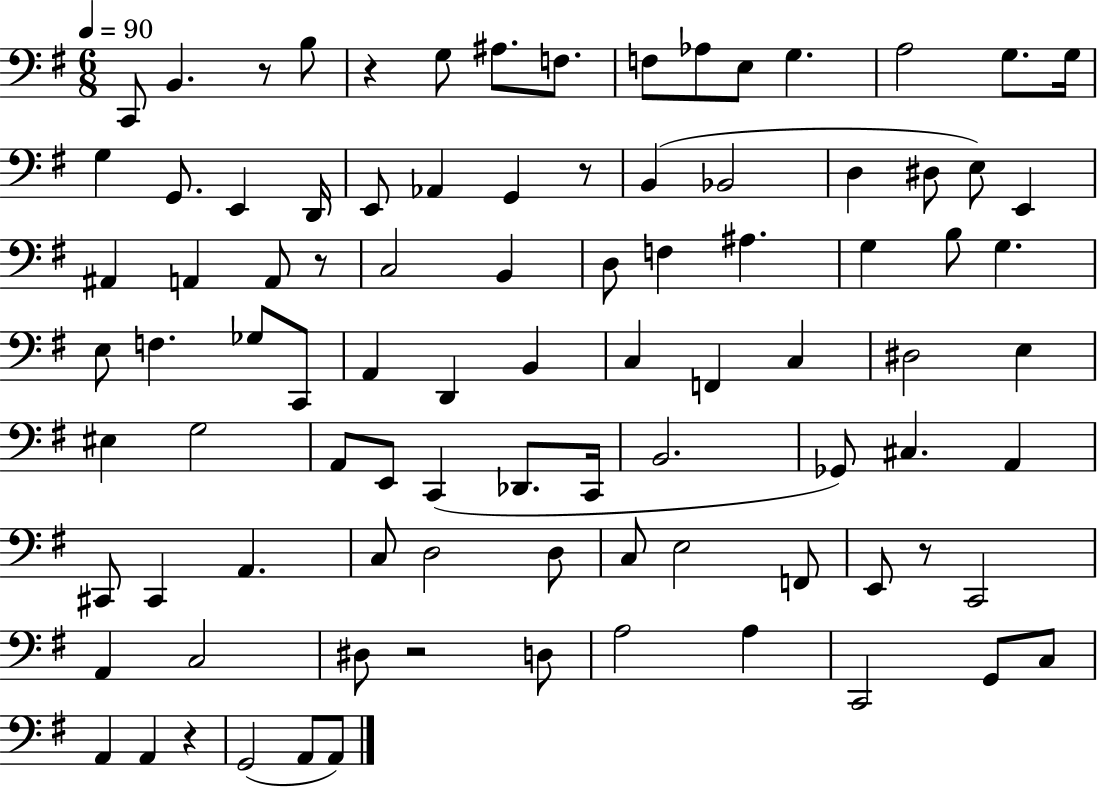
{
  \clef bass
  \numericTimeSignature
  \time 6/8
  \key g \major
  \tempo 4 = 90
  c,8 b,4. r8 b8 | r4 g8 ais8. f8. | f8 aes8 e8 g4. | a2 g8. g16 | \break g4 g,8. e,4 d,16 | e,8 aes,4 g,4 r8 | b,4( bes,2 | d4 dis8 e8) e,4 | \break ais,4 a,4 a,8 r8 | c2 b,4 | d8 f4 ais4. | g4 b8 g4. | \break e8 f4. ges8 c,8 | a,4 d,4 b,4 | c4 f,4 c4 | dis2 e4 | \break eis4 g2 | a,8 e,8 c,4( des,8. c,16 | b,2. | ges,8) cis4. a,4 | \break cis,8 cis,4 a,4. | c8 d2 d8 | c8 e2 f,8 | e,8 r8 c,2 | \break a,4 c2 | dis8 r2 d8 | a2 a4 | c,2 g,8 c8 | \break a,4 a,4 r4 | g,2( a,8 a,8) | \bar "|."
}